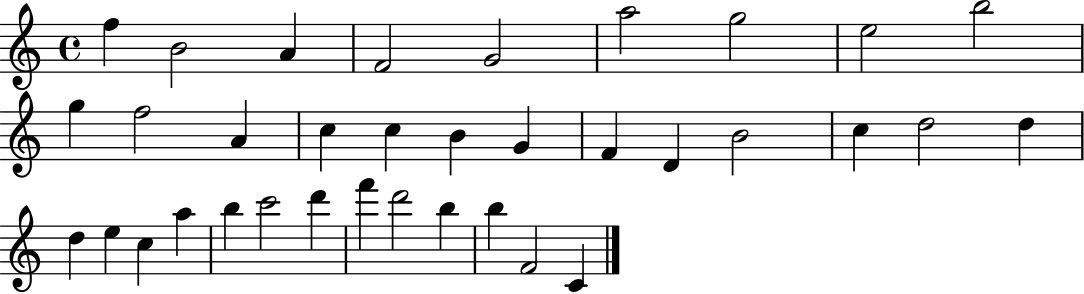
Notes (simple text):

F5/q B4/h A4/q F4/h G4/h A5/h G5/h E5/h B5/h G5/q F5/h A4/q C5/q C5/q B4/q G4/q F4/q D4/q B4/h C5/q D5/h D5/q D5/q E5/q C5/q A5/q B5/q C6/h D6/q F6/q D6/h B5/q B5/q F4/h C4/q